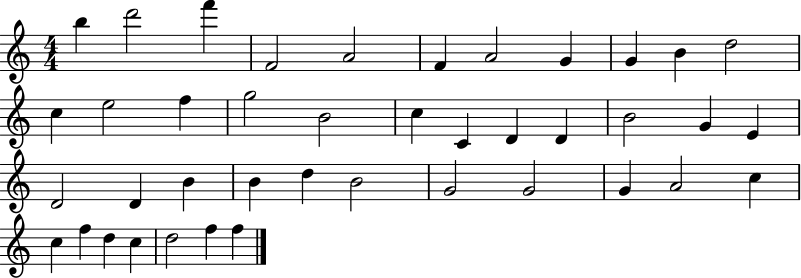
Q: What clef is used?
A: treble